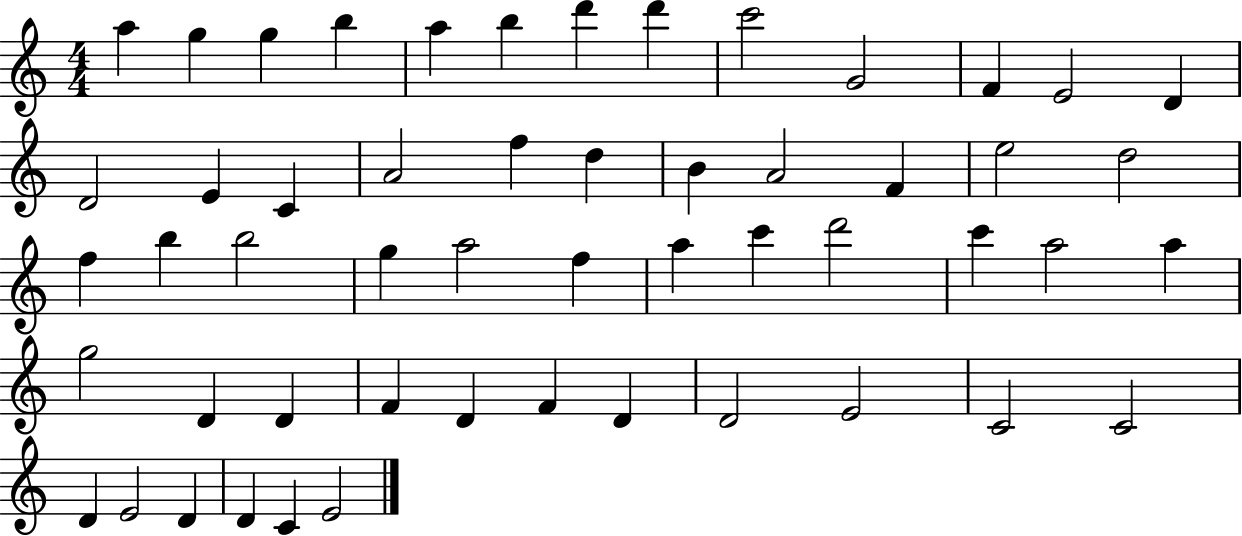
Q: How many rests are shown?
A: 0